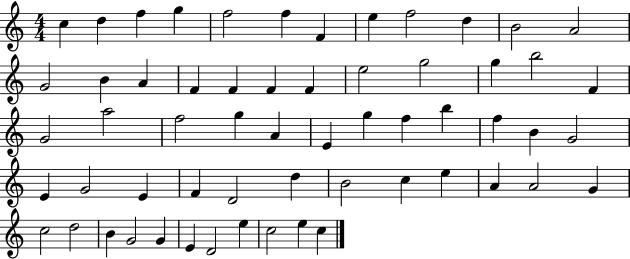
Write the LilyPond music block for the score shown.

{
  \clef treble
  \numericTimeSignature
  \time 4/4
  \key c \major
  c''4 d''4 f''4 g''4 | f''2 f''4 f'4 | e''4 f''2 d''4 | b'2 a'2 | \break g'2 b'4 a'4 | f'4 f'4 f'4 f'4 | e''2 g''2 | g''4 b''2 f'4 | \break g'2 a''2 | f''2 g''4 a'4 | e'4 g''4 f''4 b''4 | f''4 b'4 g'2 | \break e'4 g'2 e'4 | f'4 d'2 d''4 | b'2 c''4 e''4 | a'4 a'2 g'4 | \break c''2 d''2 | b'4 g'2 g'4 | e'4 d'2 e''4 | c''2 e''4 c''4 | \break \bar "|."
}